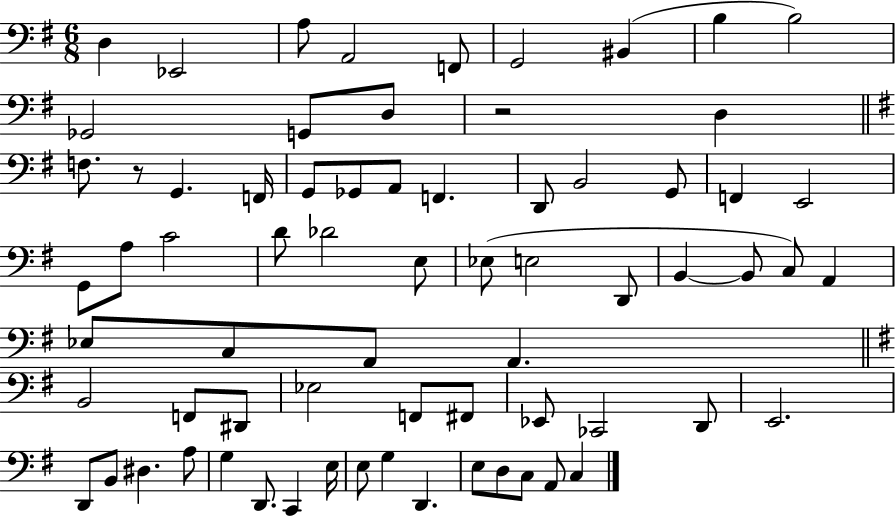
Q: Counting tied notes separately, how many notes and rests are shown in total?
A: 70